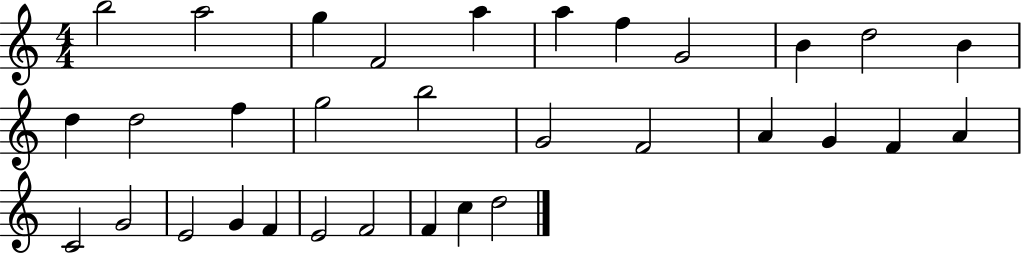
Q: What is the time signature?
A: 4/4